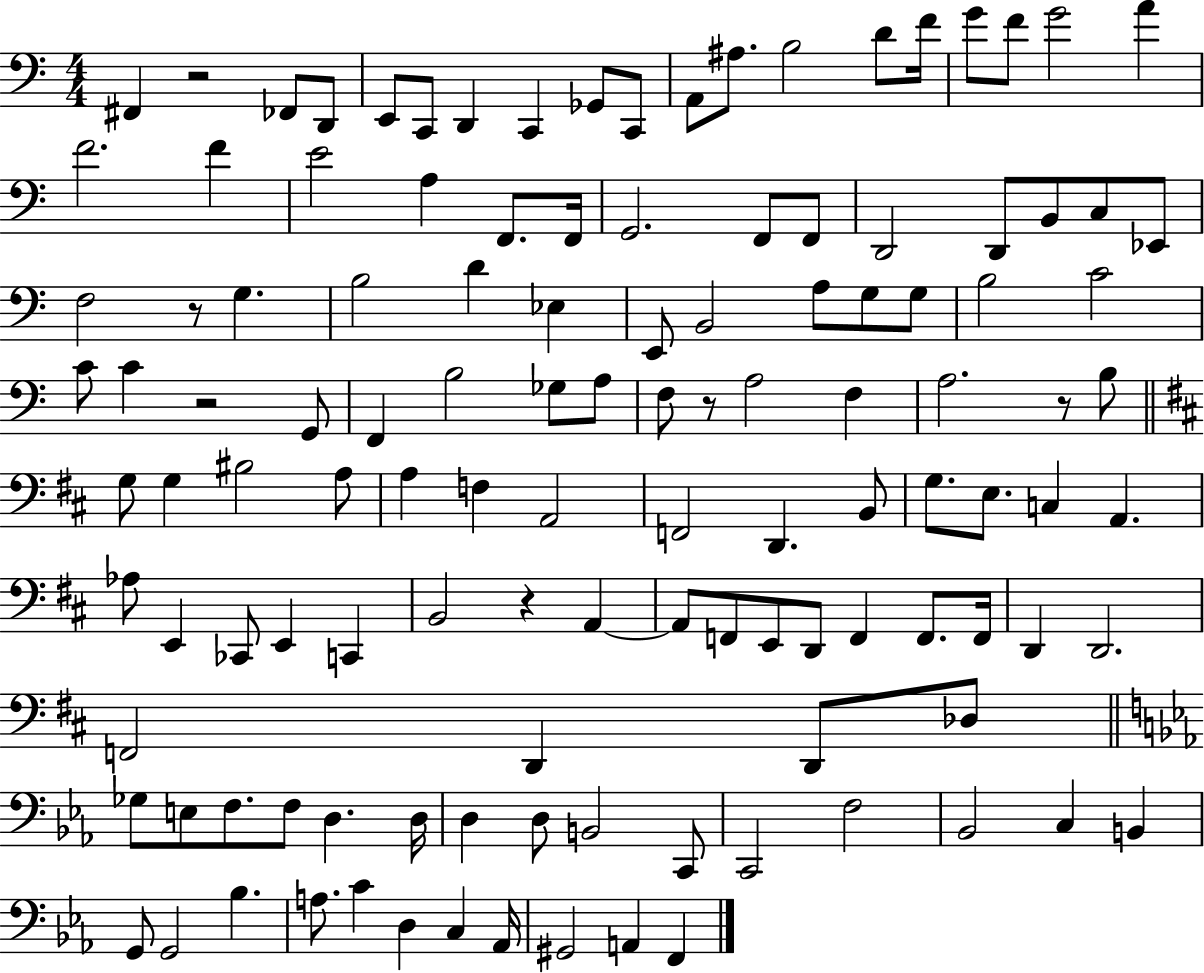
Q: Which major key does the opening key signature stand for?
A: C major